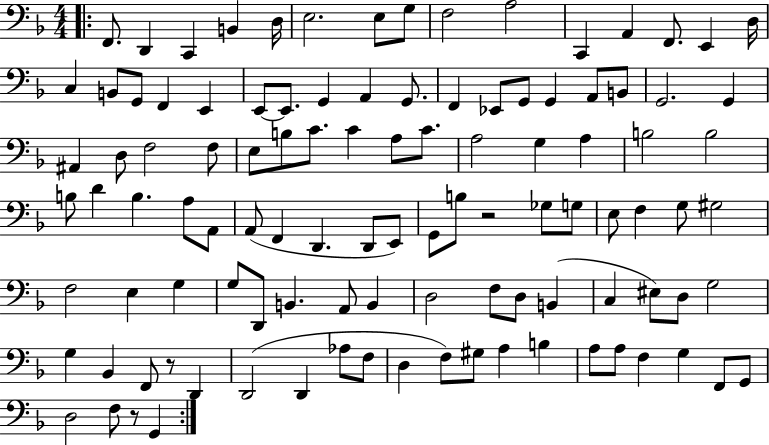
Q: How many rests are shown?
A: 3